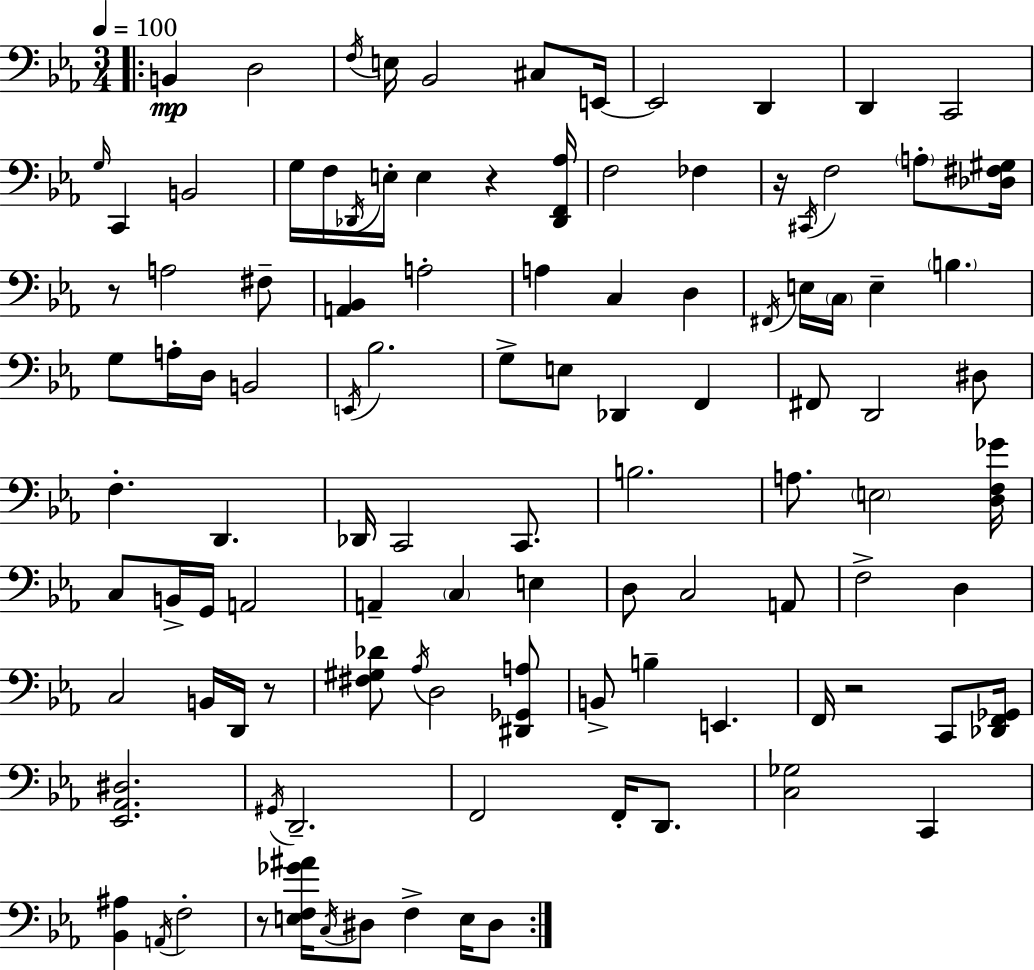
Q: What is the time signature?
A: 3/4